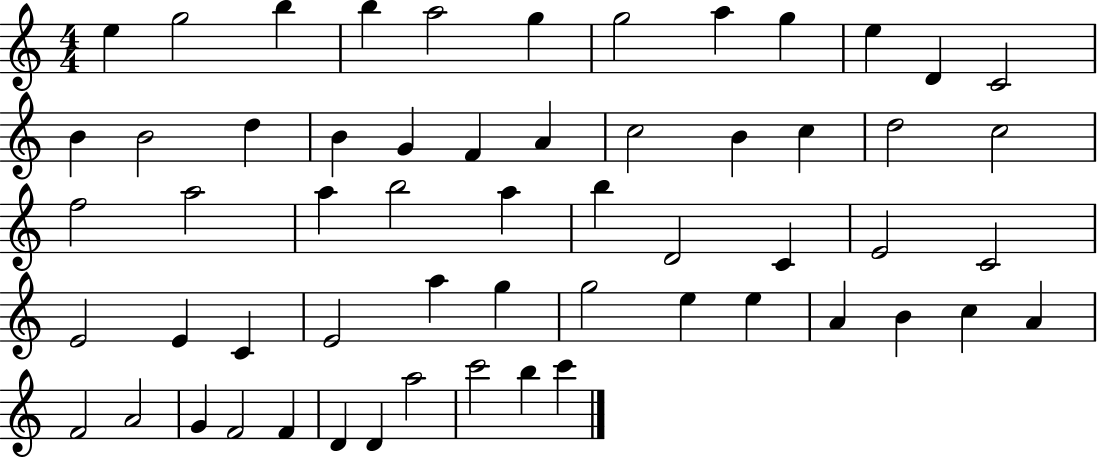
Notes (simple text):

E5/q G5/h B5/q B5/q A5/h G5/q G5/h A5/q G5/q E5/q D4/q C4/h B4/q B4/h D5/q B4/q G4/q F4/q A4/q C5/h B4/q C5/q D5/h C5/h F5/h A5/h A5/q B5/h A5/q B5/q D4/h C4/q E4/h C4/h E4/h E4/q C4/q E4/h A5/q G5/q G5/h E5/q E5/q A4/q B4/q C5/q A4/q F4/h A4/h G4/q F4/h F4/q D4/q D4/q A5/h C6/h B5/q C6/q